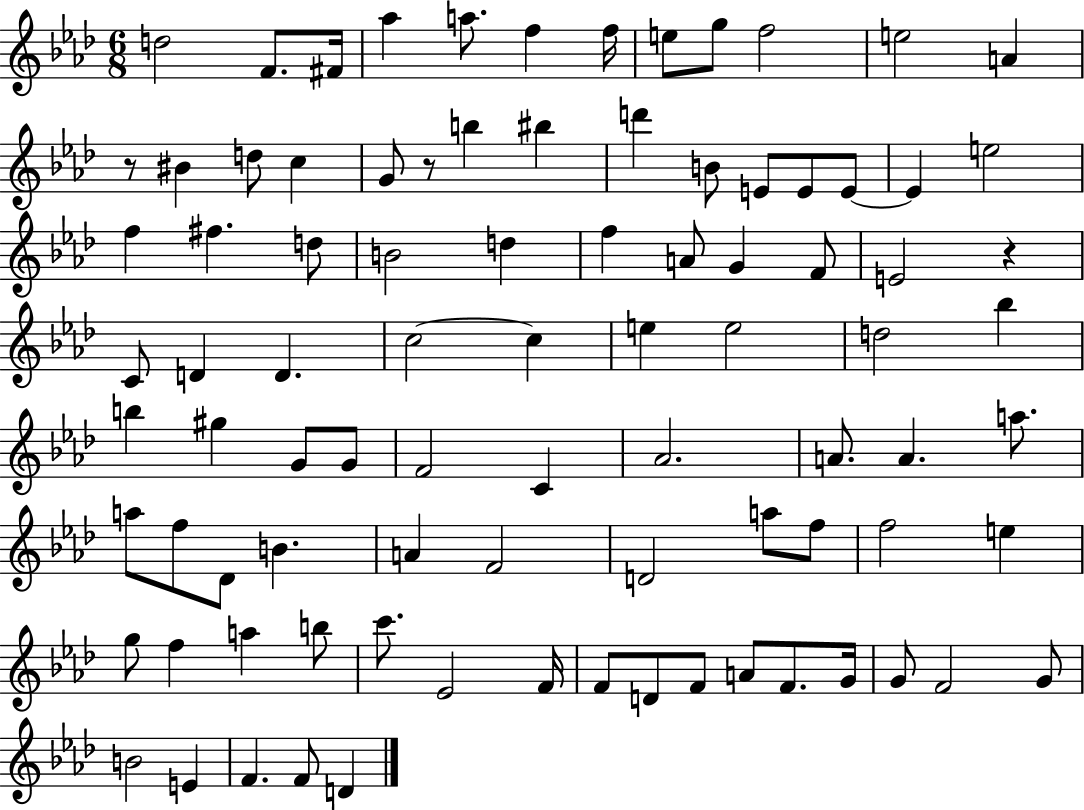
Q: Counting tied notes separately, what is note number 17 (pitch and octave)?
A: B5